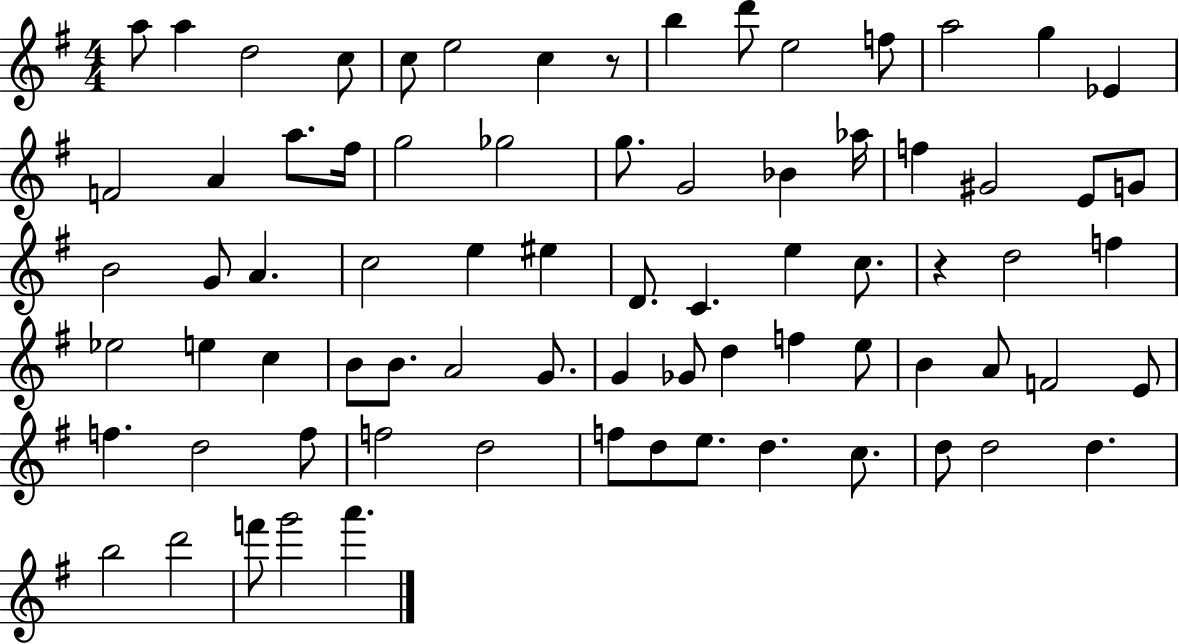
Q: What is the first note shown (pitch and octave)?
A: A5